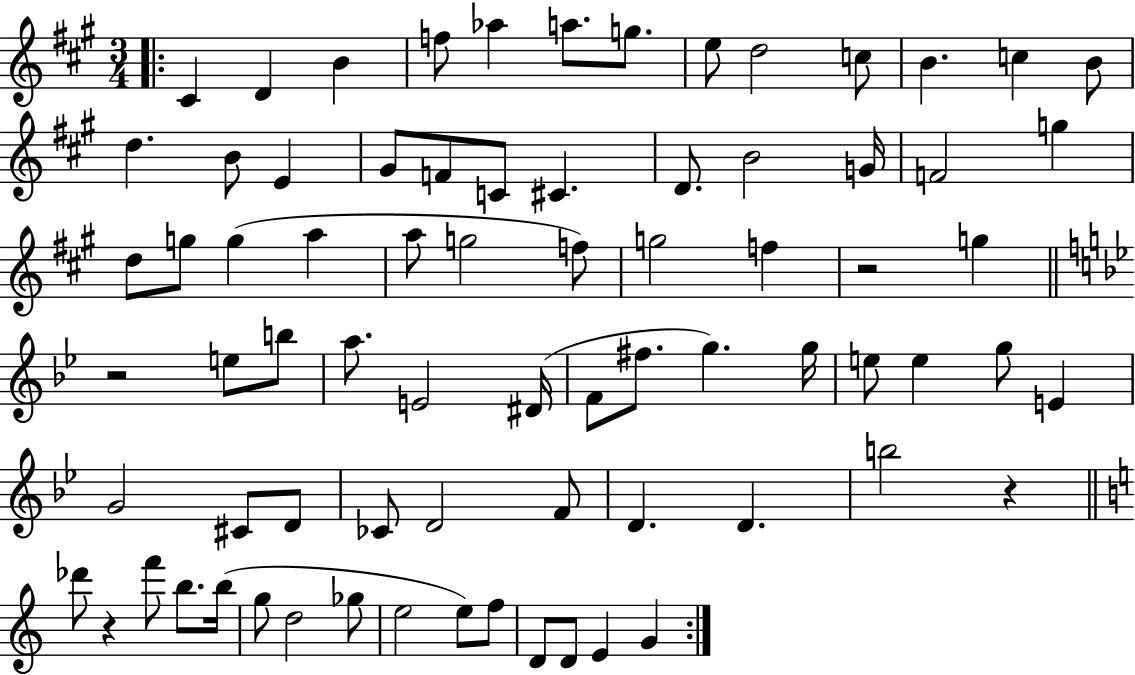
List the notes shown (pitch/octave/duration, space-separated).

C#4/q D4/q B4/q F5/e Ab5/q A5/e. G5/e. E5/e D5/h C5/e B4/q. C5/q B4/e D5/q. B4/e E4/q G#4/e F4/e C4/e C#4/q. D4/e. B4/h G4/s F4/h G5/q D5/e G5/e G5/q A5/q A5/e G5/h F5/e G5/h F5/q R/h G5/q R/h E5/e B5/e A5/e. E4/h D#4/s F4/e F#5/e. G5/q. G5/s E5/e E5/q G5/e E4/q G4/h C#4/e D4/e Cb4/e D4/h F4/e D4/q. D4/q. B5/h R/q Db6/e R/q F6/e B5/e. B5/s G5/e D5/h Gb5/e E5/h E5/e F5/e D4/e D4/e E4/q G4/q